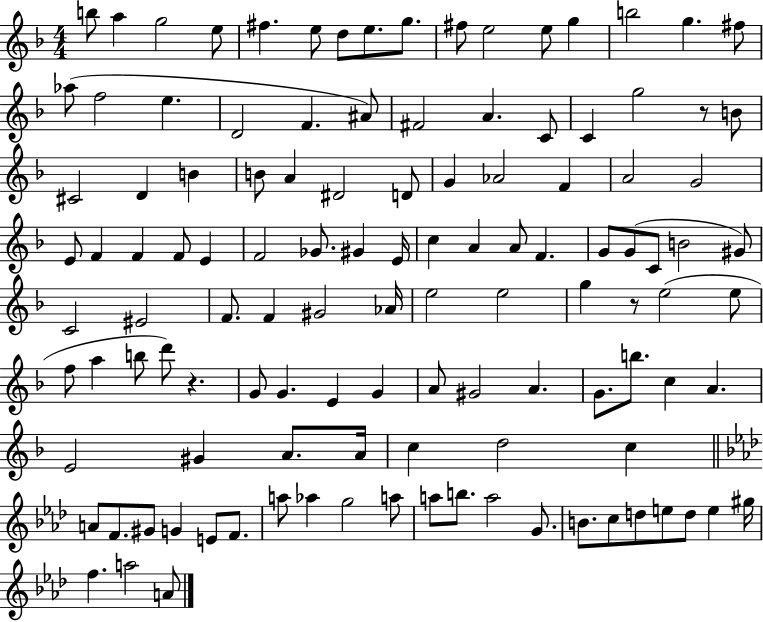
X:1
T:
M:4/4
L:1/8
K:F
=b a2 g4 e | ^f3 e d e3/2 g3/2 | ^f e4 e g2 | =b4 g3 ^f |
(_a f4 e3 | D4 F3 ^A) | ^F4 A3 C | C2 g4 z =B |
^C4 D2 =B2 | =B A2 ^D4 =D | G2 _A4 F2 | A4 G4 |
E F2 F2 F E2 | F4 _G3/2 ^G2 E/2 | c2 A2 A F3 | G (G C =B4 ^G) |
C4 ^E4 | F3/2 F2 ^G4 _A/2 | e4 e4 | g2 z (e4 e |
f a2 =b d') z3 | G G3 E2 G2 | A ^G4 A3 | G3/2 =b3/2 c2 A3 |
E4 ^G2 A3/2 A/2 | c2 d4 c2 ||
K:Ab
=A F3/2 ^G =G2 =E F3/2 | =a _a2 g4 =a | =a =b3/2 =a4 G3/2 | =B3/2 c =d =e =d =e2 ^g/2 |
f3 =a4 =A |]